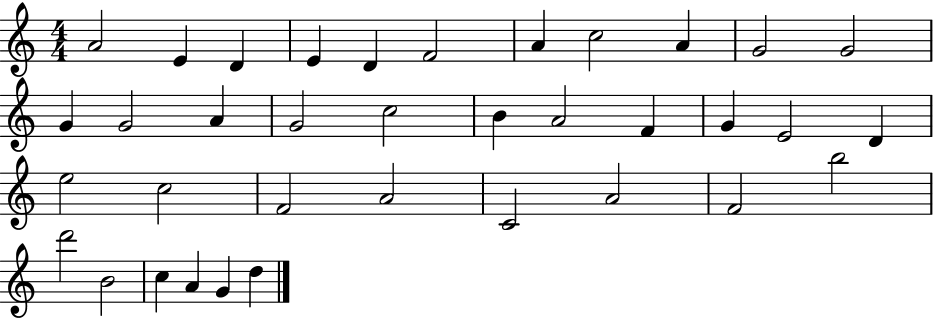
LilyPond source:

{
  \clef treble
  \numericTimeSignature
  \time 4/4
  \key c \major
  a'2 e'4 d'4 | e'4 d'4 f'2 | a'4 c''2 a'4 | g'2 g'2 | \break g'4 g'2 a'4 | g'2 c''2 | b'4 a'2 f'4 | g'4 e'2 d'4 | \break e''2 c''2 | f'2 a'2 | c'2 a'2 | f'2 b''2 | \break d'''2 b'2 | c''4 a'4 g'4 d''4 | \bar "|."
}